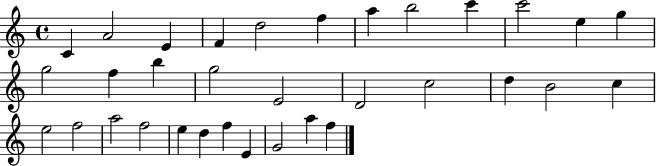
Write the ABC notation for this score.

X:1
T:
M:C
L:1/8
K:C
C2 A4 E2 | F2 d4 f2 | a2 b4 c'2 | c'4 e2 g2 |
g4 f2 b2 | g4 E4 | D4 c4 | d2 B4 c2 |
e4 f4 | a4 f4 | e2 d2 f2 E2 | G4 a2 f2 |]